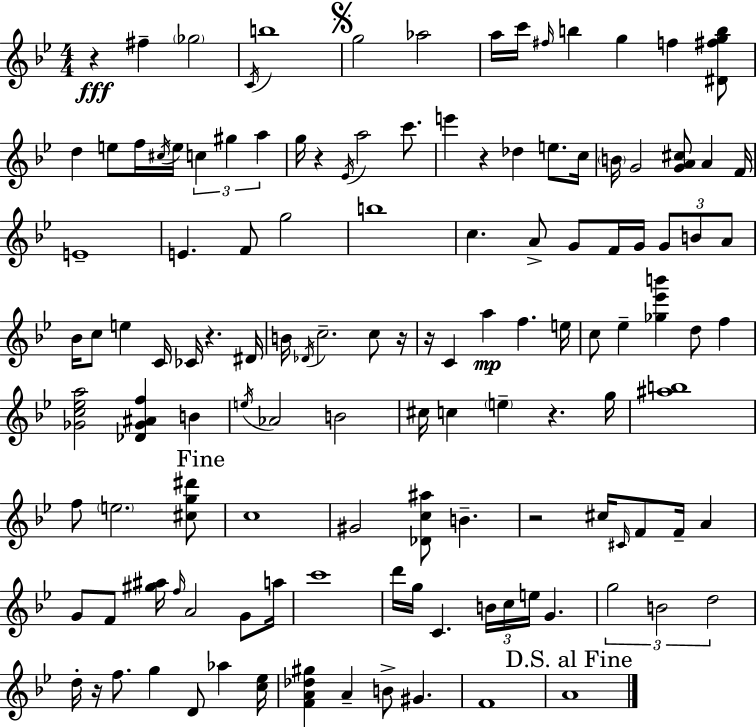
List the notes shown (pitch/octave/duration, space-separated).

R/q F#5/q Gb5/h {C4/s} B5/w G5/h Ab5/h A5/s C6/s {F#5/s} B5/q G5/q F5/q [D#4,F#5,G5,B5]/e D5/q E5/e F5/s {C#5/s} E5/s 3(C5/q G#5/q A5/q) G5/s R/q {Eb4/s} A5/h C6/e. E6/q R/q Db5/q E5/e. C5/s B4/s G4/h [G4,A4,C#5]/e A4/q F4/s E4/w E4/q. F4/e G5/h B5/w C5/q. A4/e G4/e F4/s G4/s 3(G4/e B4/e A4/e) Bb4/s C5/e E5/q C4/s Cb4/s R/q. D#4/s B4/s {Db4/s} C5/h. C5/e R/s R/s C4/q A5/q F5/q. E5/s C5/e Eb5/q [Gb5,Eb6,B6]/q D5/e F5/q [Gb4,C5,Eb5,A5]/h [Db4,Gb4,A#4,F5]/q B4/q {E5/s} Ab4/h B4/h C#5/s C5/q E5/q R/q. G5/s [A#5,B5]/w F5/e E5/h. [C#5,G5,D#6]/e C5/w G#4/h [Db4,C5,A#5]/e B4/q. R/h C#5/s {C#4/s} F4/e F4/s A4/q G4/e F4/e [G#5,A#5]/s {F5/s} A4/h G4/e A5/s C6/w D6/s G5/s C4/q. 3(B4/s C5/s E5/s) G4/q. 3(G5/h B4/h D5/h) D5/s R/s F5/e. G5/q D4/e Ab5/q [C5,Eb5]/s [F4,A4,Db5,G#5]/q A4/q B4/e G#4/q. F4/w A4/w